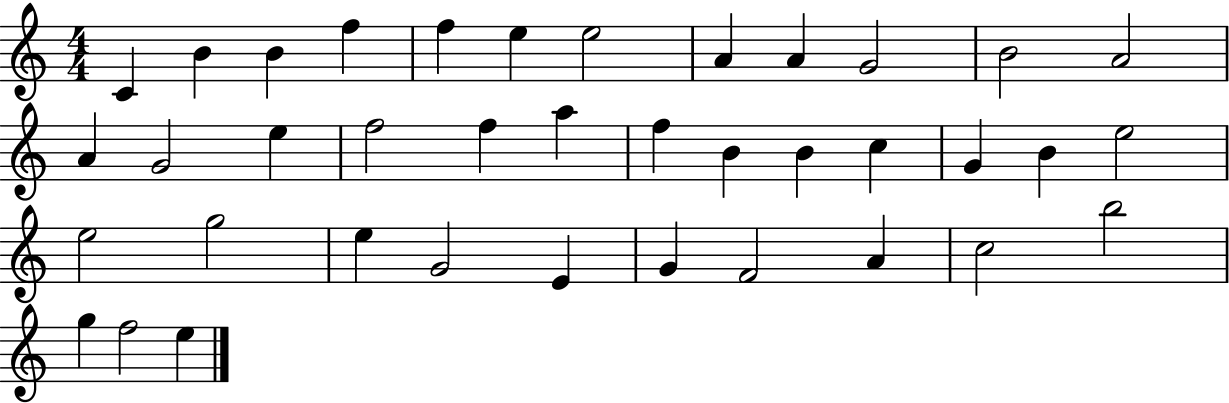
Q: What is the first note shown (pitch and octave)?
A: C4